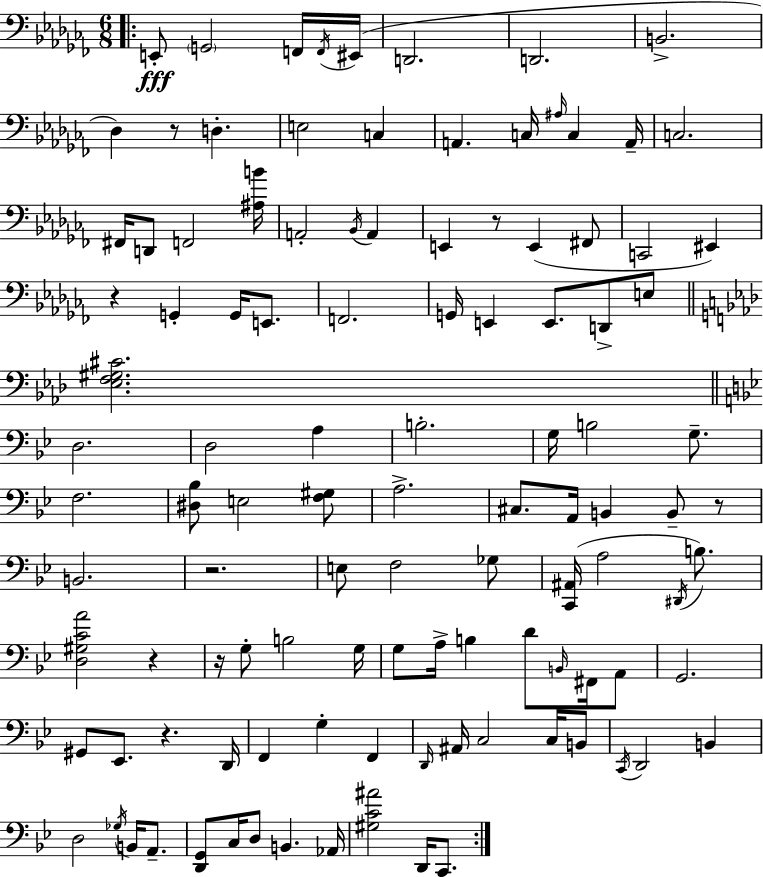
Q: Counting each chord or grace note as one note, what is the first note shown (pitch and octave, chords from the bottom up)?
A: E2